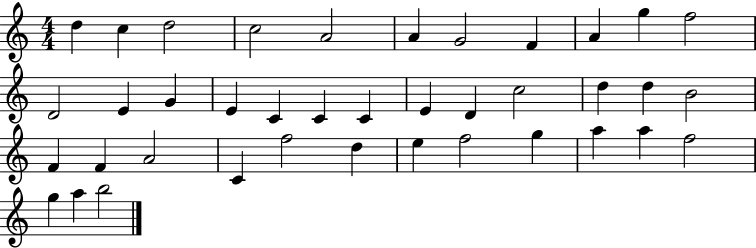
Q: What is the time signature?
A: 4/4